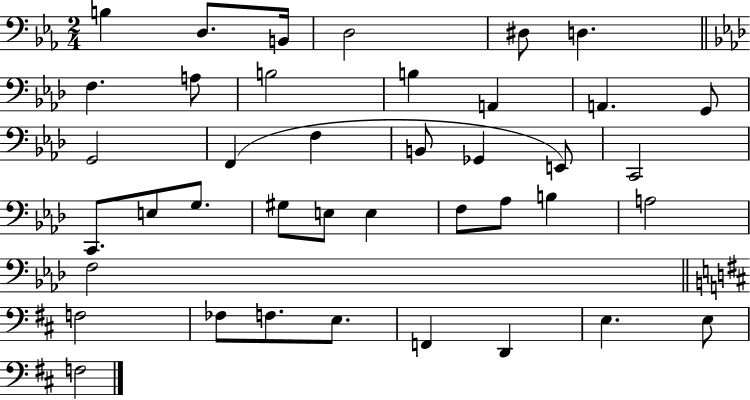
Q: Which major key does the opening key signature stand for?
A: Eb major